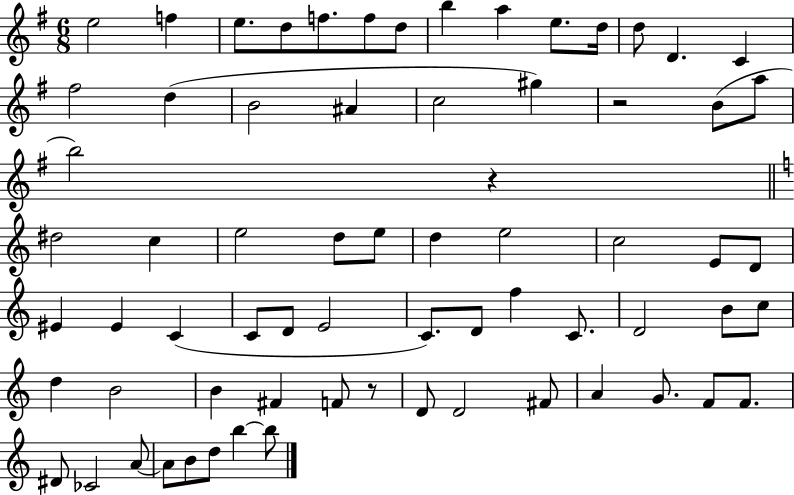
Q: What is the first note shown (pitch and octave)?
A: E5